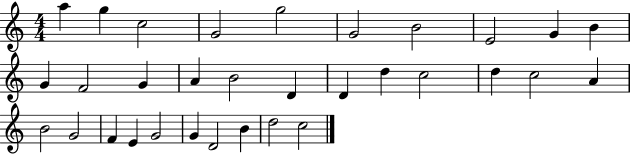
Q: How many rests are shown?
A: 0